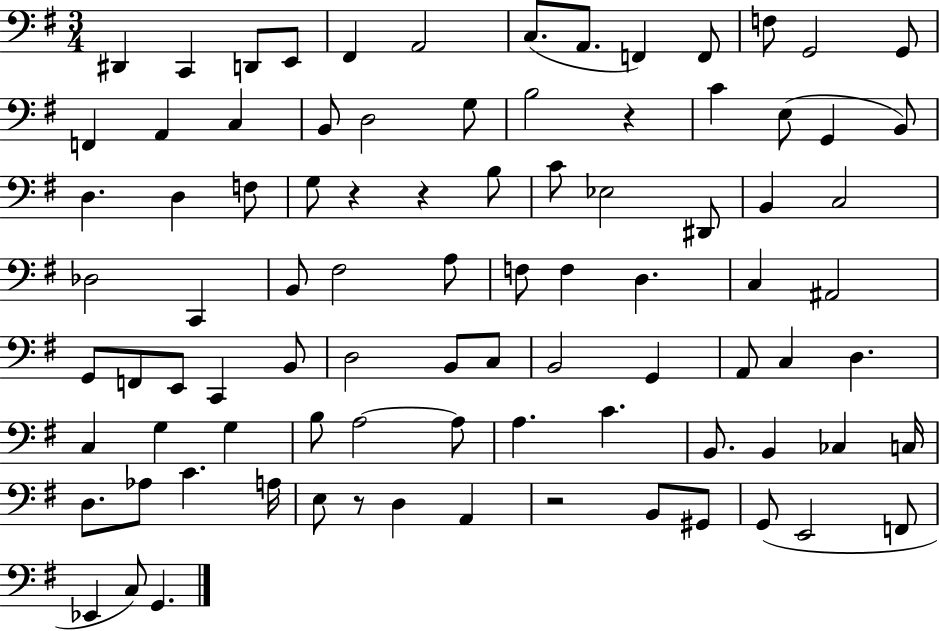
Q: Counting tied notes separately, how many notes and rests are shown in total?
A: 89